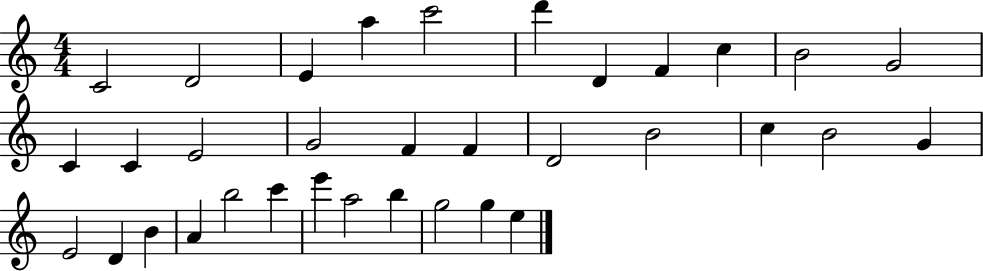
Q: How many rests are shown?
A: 0